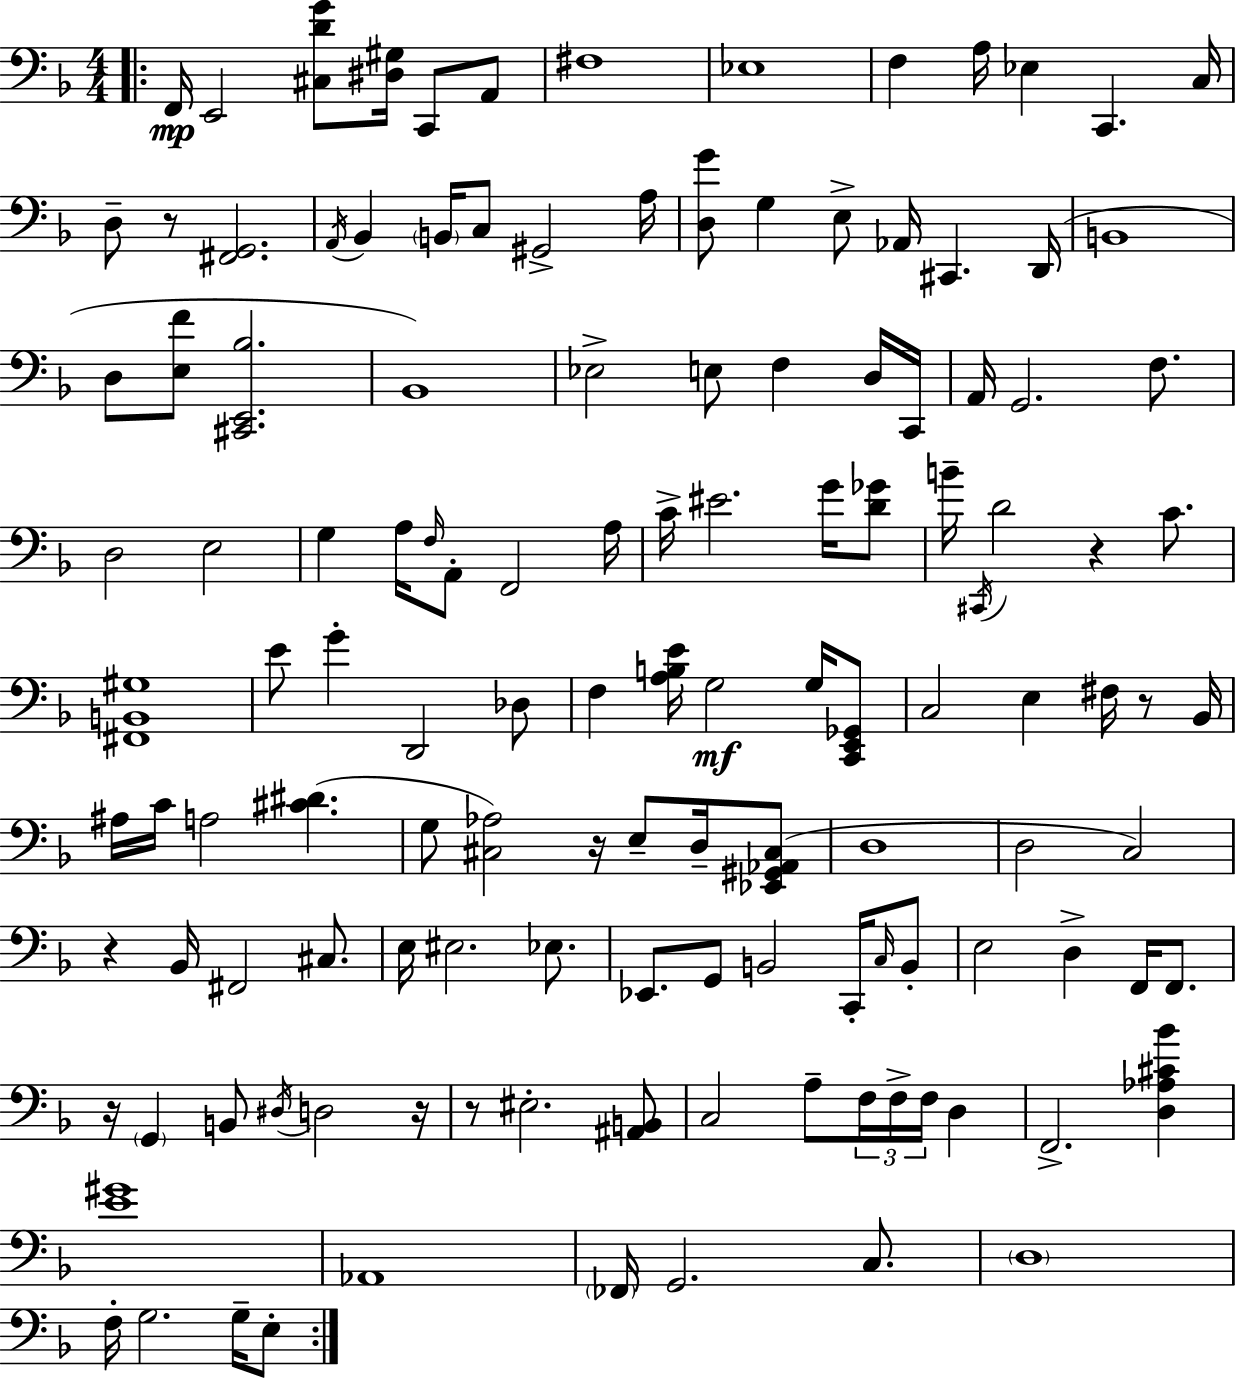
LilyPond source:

{
  \clef bass
  \numericTimeSignature
  \time 4/4
  \key f \major
  \repeat volta 2 { \bar ".|:" f,16\mp e,2 <cis d' g'>8 <dis gis>16 c,8 a,8 | fis1 | ees1 | f4 a16 ees4 c,4. c16 | \break d8-- r8 <fis, g,>2. | \acciaccatura { a,16 } bes,4 \parenthesize b,16 c8 gis,2-> a16 | <d g'>8 g4 e8-> aes,16 cis,4. d,16( | b,1 | \break d8 <e f'>8 <cis, e, bes>2. | bes,1) | ees2-> e8 f4 d16 c,16 | a,16 g,2. f8. | \break d2 e2 | g4 a16 \grace { f16 } a,8-. f,2 a16 | c'16-> eis'2. g'16 <d' ges'>8 | b'16-- \acciaccatura { cis,16 } d'2 r4 c'8. | \break <fis, b, gis>1 | e'8 g'4-. d,2 des8 | f4 <a b e'>16 g2\mf g16 <c, e, ges,>8 | c2 e4 fis16 r8 bes,16 | \break ais16 c'16 a2 <cis' dis'>4.( | g8 <cis aes>2) r16 e8-- d16-- <ees, gis, aes, cis>8( | d1 | d2 c2) | \break r4 bes,16 fis,2 cis8. | e16 eis2. ees8. | ees,8. g,8 b,2 c,16-. \grace { c16 } b,8-. | e2 d4-> f,16 f,8. | \break r16 \parenthesize g,4 b,8 \acciaccatura { dis16 } d2 r16 | r8 eis2.-. <ais, b,>8 | c2 a8-- \tuplet 3/2 { f16 f16-> f16 } d4 | f,2.-> <d aes cis' bes'>4 | \break <e' gis'>1 | aes,1 | \parenthesize fes,16 g,2. c8. | \parenthesize d1 | \break f16-. g2. g16-- e8-. | }
}